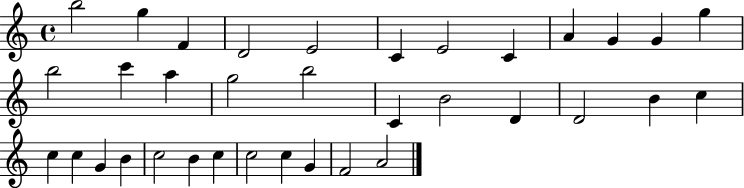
{
  \clef treble
  \time 4/4
  \defaultTimeSignature
  \key c \major
  b''2 g''4 f'4 | d'2 e'2 | c'4 e'2 c'4 | a'4 g'4 g'4 g''4 | \break b''2 c'''4 a''4 | g''2 b''2 | c'4 b'2 d'4 | d'2 b'4 c''4 | \break c''4 c''4 g'4 b'4 | c''2 b'4 c''4 | c''2 c''4 g'4 | f'2 a'2 | \break \bar "|."
}